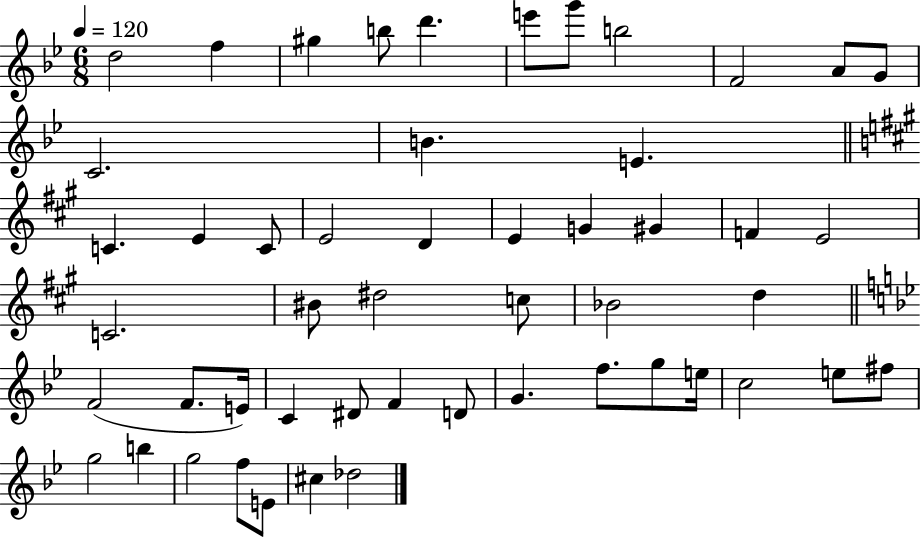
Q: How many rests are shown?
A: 0